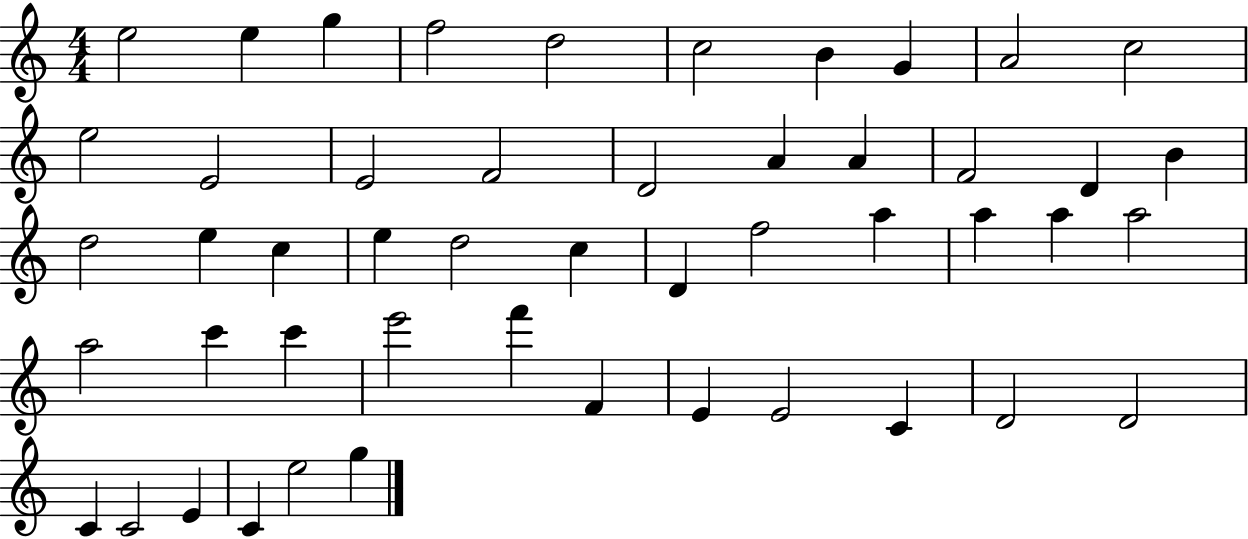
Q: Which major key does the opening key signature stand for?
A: C major